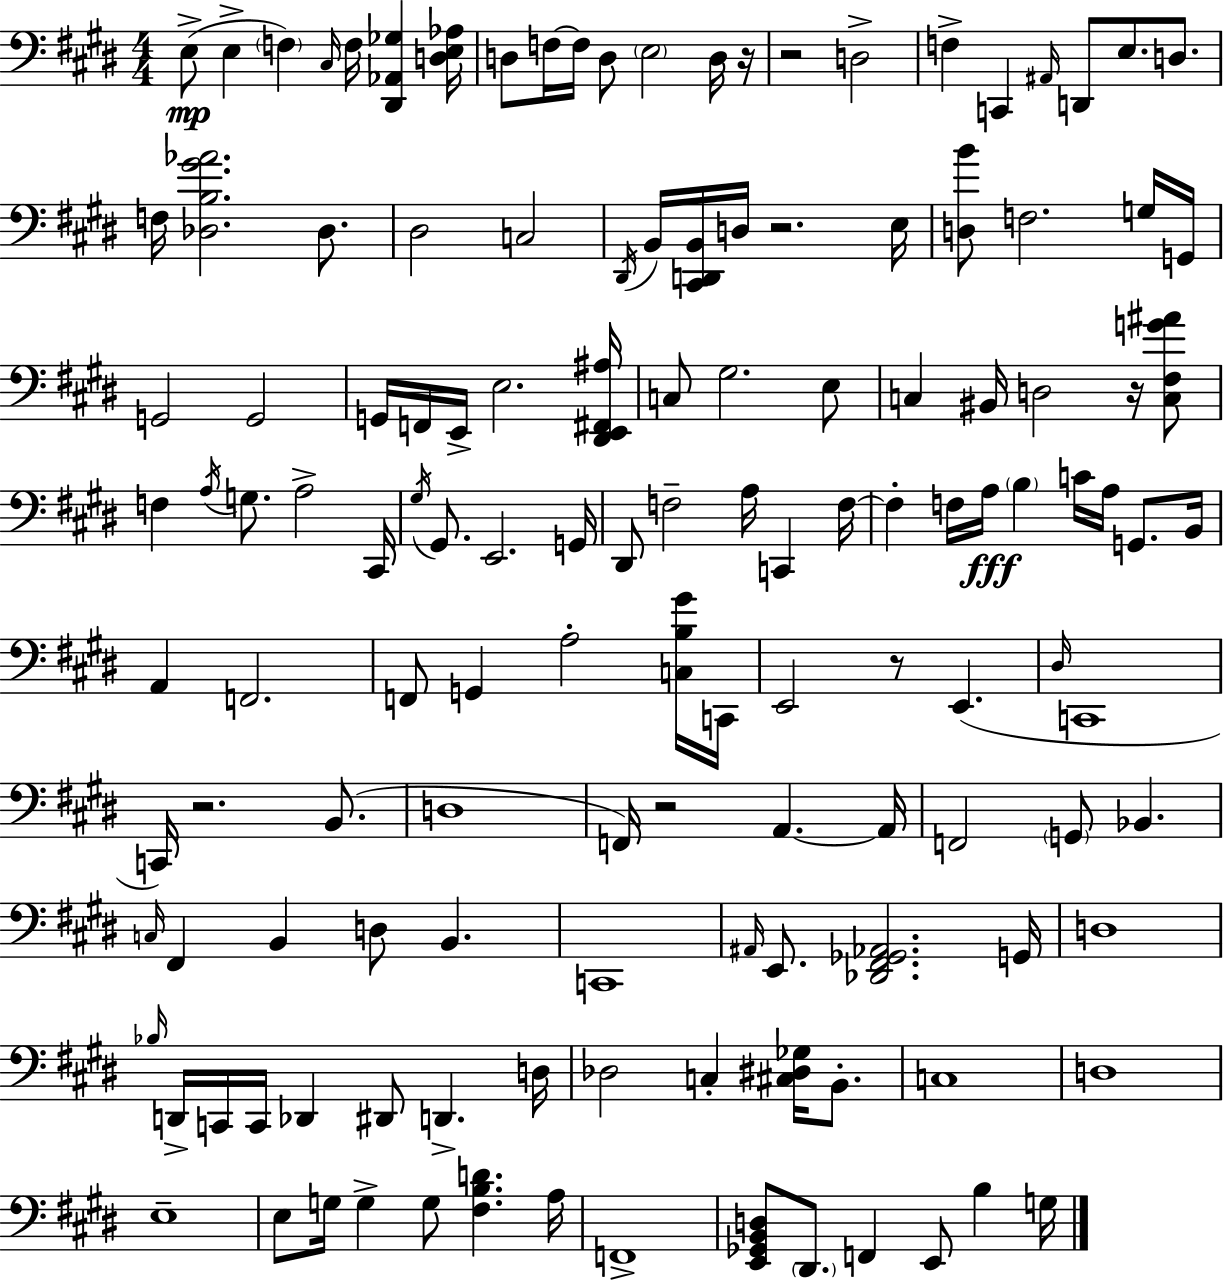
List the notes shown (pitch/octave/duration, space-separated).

E3/e E3/q F3/q {C#3/s} F3/s [D#2,Ab2,Gb3]/q [D3,E3,Ab3]/s D3/e F3/s F3/s D3/e E3/h D3/s R/s R/h D3/h F3/q C2/q {A#2/s} D2/e E3/e. D3/e. F3/s [Db3,B3,G#4,Ab4]/h. Db3/e. D#3/h C3/h {D#2/s} B2/s [C#2,D2,B2]/s D3/s R/h. E3/s [D3,B4]/e F3/h. G3/s G2/s G2/h G2/h G2/s F2/s E2/s E3/h. [D#2,E2,F#2,A#3]/s C3/e G#3/h. E3/e C3/q B#2/s D3/h R/s [C3,F#3,G4,A#4]/e F3/q {A3/s} G3/e. A3/h C#2/s {G#3/s} G#2/e. E2/h. G2/s D#2/e F3/h A3/s C2/q F3/s F3/q F3/s A3/s B3/q C4/s A3/s G2/e. B2/s A2/q F2/h. F2/e G2/q A3/h [C3,B3,G#4]/s C2/s E2/h R/e E2/q. {D#3/s} C2/w C2/s R/h. B2/e. D3/w F2/s R/h A2/q. A2/s F2/h G2/e Bb2/q. {C3/s} F#2/q B2/q D3/e B2/q. C2/w {A#2/s} E2/e. [Db2,F#2,Gb2,Ab2]/h. G2/s D3/w {Bb3/s} D2/s C2/s C2/s Db2/q D#2/e D2/q. D3/s Db3/h C3/q [C#3,D#3,Gb3]/s B2/e. C3/w D3/w E3/w E3/e G3/s G3/q G3/e [F#3,B3,D4]/q. A3/s F2/w [E2,Gb2,B2,D3]/e D#2/e. F2/q E2/e B3/q G3/s